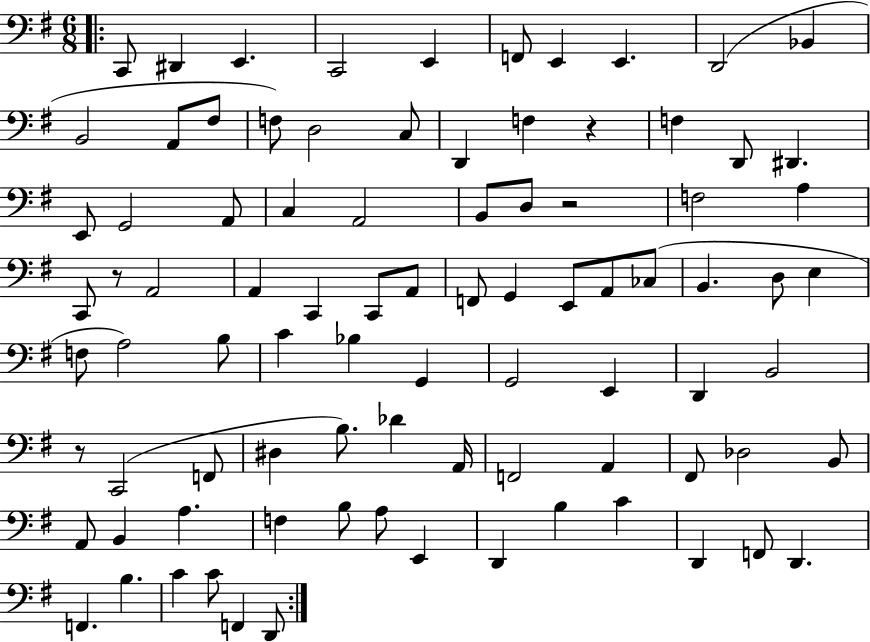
{
  \clef bass
  \numericTimeSignature
  \time 6/8
  \key g \major
  \repeat volta 2 { \bar ".|:" c,8 dis,4 e,4. | c,2 e,4 | f,8 e,4 e,4. | d,2( bes,4 | \break b,2 a,8 fis8 | f8) d2 c8 | d,4 f4 r4 | f4 d,8 dis,4. | \break e,8 g,2 a,8 | c4 a,2 | b,8 d8 r2 | f2 a4 | \break c,8 r8 a,2 | a,4 c,4 c,8 a,8 | f,8 g,4 e,8 a,8 ces8( | b,4. d8 e4 | \break f8 a2) b8 | c'4 bes4 g,4 | g,2 e,4 | d,4 b,2 | \break r8 c,2( f,8 | dis4 b8.) des'4 a,16 | f,2 a,4 | fis,8 des2 b,8 | \break a,8 b,4 a4. | f4 b8 a8 e,4 | d,4 b4 c'4 | d,4 f,8 d,4. | \break f,4. b4. | c'4 c'8 f,4 d,8 | }
}